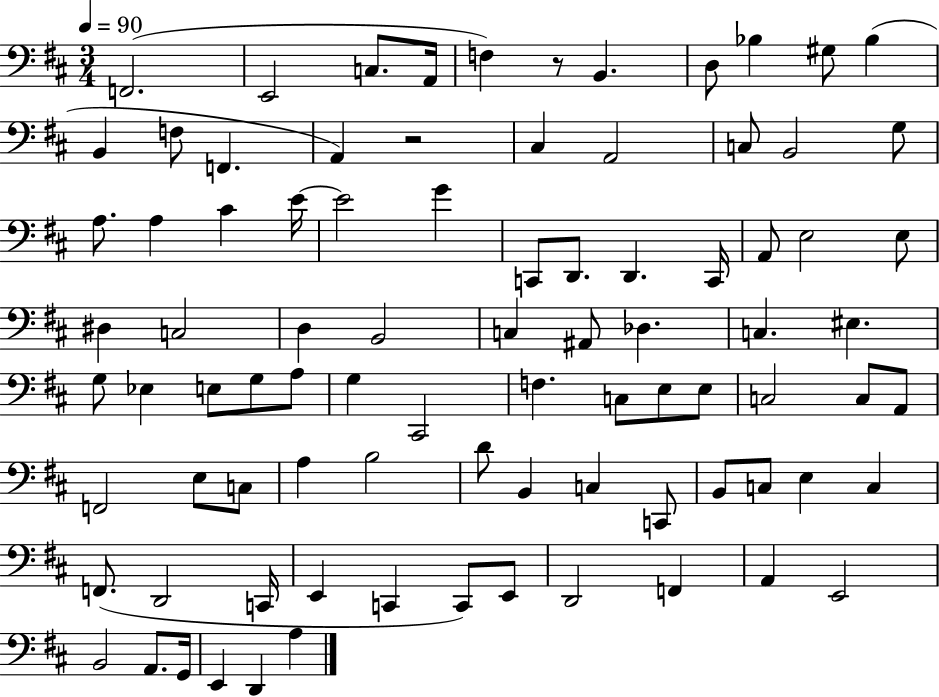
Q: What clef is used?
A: bass